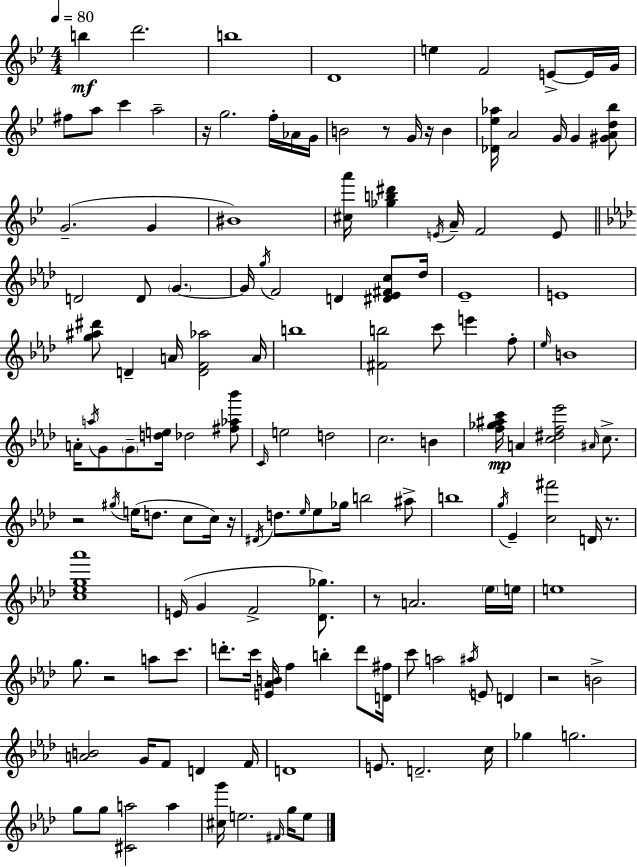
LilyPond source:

{
  \clef treble
  \numericTimeSignature
  \time 4/4
  \key bes \major
  \tempo 4 = 80
  b''4\mf d'''2. | b''1 | d'1 | e''4 f'2 e'8->~ e'16 g'16 | \break fis''8 a''8 c'''4 a''2-- | r16 g''2. f''16-. aes'16 g'16 | b'2 r8 g'16 r16 b'4 | <des' ees'' aes''>16 a'2 g'16 g'4 <gis' a' d'' bes''>8 | \break g'2.--( g'4 | bis'1) | <cis'' a'''>16 <ges'' b'' dis'''>4 \acciaccatura { e'16 } a'16-- f'2 e'8 | \bar "||" \break \key aes \major d'2 d'8 \parenthesize g'4.~ | g'16 \acciaccatura { g''16 } f'2 d'4 <dis' ees' fis' c''>8 des''16 | ees'1-- | e'1 | \break <g'' ais'' dis'''>8 d'4-- a'16 <d' f' aes''>2 a'16 | b''1 | <fis' b''>2 c'''8 e'''4 f''8-. | \grace { ees''16 } b'1 | \break a'16-. \acciaccatura { a''16 } g'8 \parenthesize g'8-- <d'' e''>16 des''2 <fis'' aes'' bes'''>8 | \grace { c'16 } e''2 d''2 | c''2. b'4 | <f'' ges'' ais'' c'''>16\mp a'4 <c'' dis'' f'' ees'''>2 \grace { ais'16 } c''8.-> | \break r2 \acciaccatura { gis''16 }( e''16 d''8. c''8 c''16) r16 | \acciaccatura { dis'16 } d''8. \grace { ees''16 } ees''8 ges''16 b''2 ais''8-> | b''1 | \acciaccatura { g''16 } ees'4-- <c'' fis'''>2 d'16 r8. | \break <c'' ees'' g'' aes'''>1 | e'16( g'4 f'2-> <des' ges''>8.) | r8 a'2. \parenthesize ees''16 e''16 | e''1 | \break g''8. r2 a''8 c'''8. | d'''8.-. c'''16 <e' aes' b'>16 f''4 b''4-. d'''8 <d' fis''>16 | c'''8 a''2 \acciaccatura { ais''16 } e'8 d'4 | r2 b'2-> | \break <a' b'>2 g'16 f'8 d'4 f'16 | d'1 | e'8. d'2.-- c''16 | ges''4 g''2. | \break g''8 g''8 <cis' a''>2 a''4 | <cis'' g'''>16 e''2. \grace { fis'16 } g''16 e''8 | \bar "|."
}